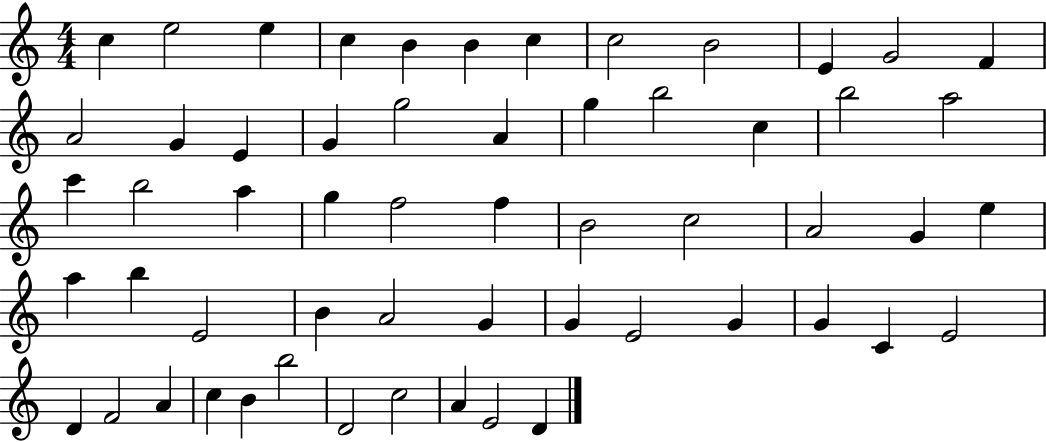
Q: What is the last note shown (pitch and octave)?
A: D4